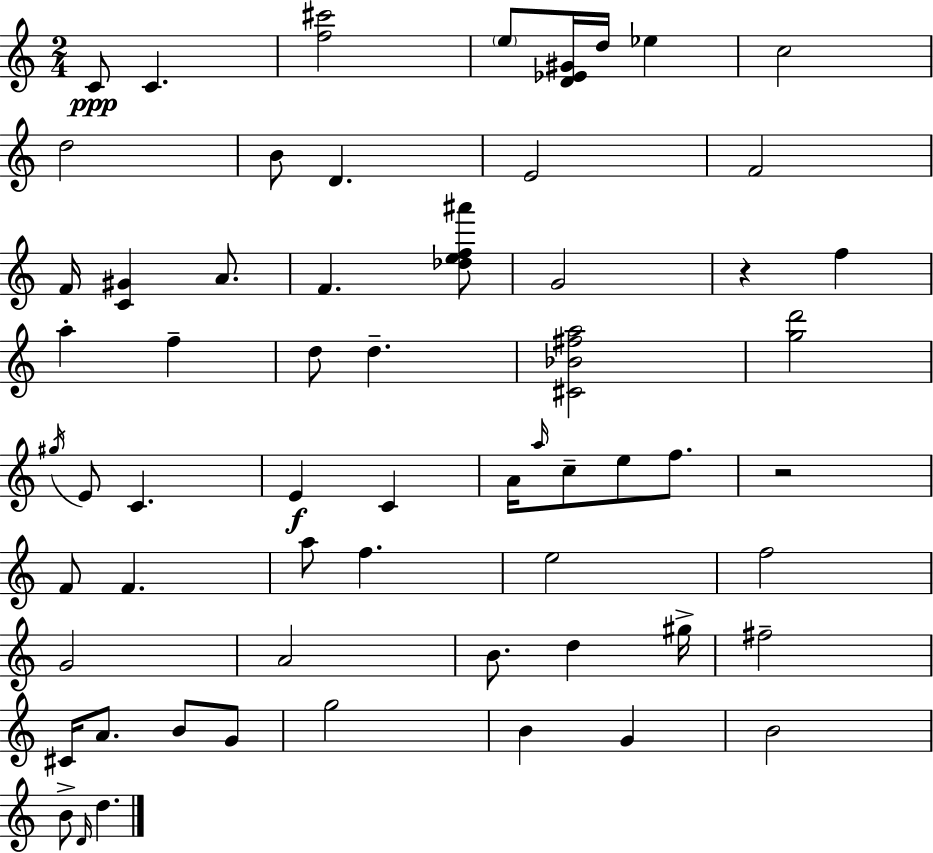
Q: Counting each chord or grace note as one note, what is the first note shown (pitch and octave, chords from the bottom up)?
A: C4